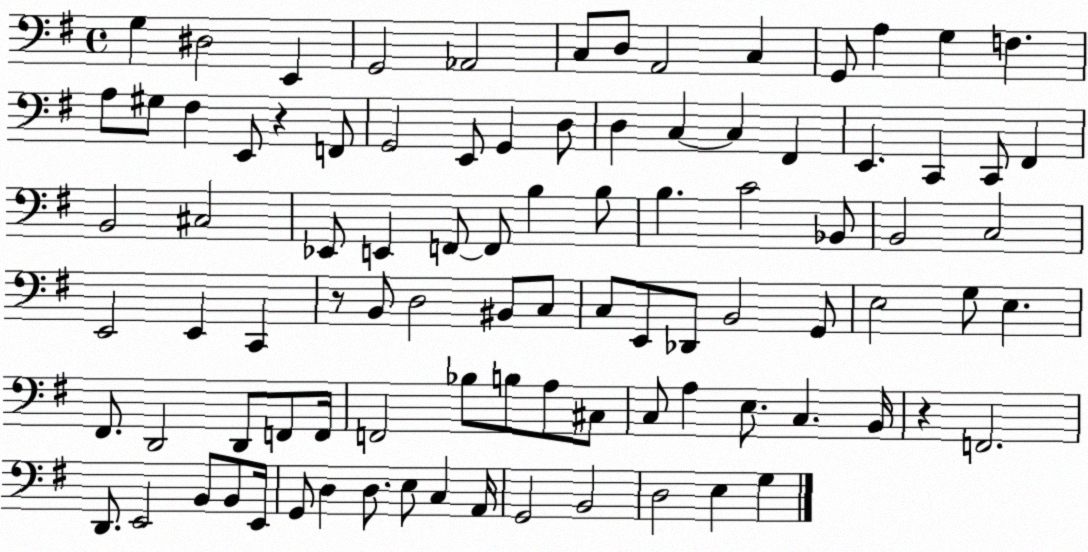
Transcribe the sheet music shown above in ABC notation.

X:1
T:
M:C
L:1/8
K:G clef=bass
G,2 ^D,4 E,,2 | G,,4 _A,,4 | C, D, A,,4 C,2 | G,, A,2 G,2 =F,3 |
A, ^G, F,2 E,, z2 =F,, | G,,4 E,, G,,2 D, | D,2 C,2- C,2 F,,2 | E,,3 C,,2 C,, F,,2 |
B,,4 ^C,4 | _E,, =E,,2 =F,,- =F,, B,2 B, | B,3 C4 _B,, | B,,4 C,4 |
E,,4 E,,2 C,,2 | z B,, D,4 ^B,, C, | C, E,, _D,, B,,4 G,, | E,4 G, E,3 |
F,,3/2 D,,4 D,, =F,, =F,,/2 | =F,,4 _B, =B, A, ^C, | C, A,2 E,3/2 C,3 B,,/2 | z2 =F,,6 |
D,,3/2 E,,4 B,, B,, E,,/2 | G,, D,2 D,3/2 E, C,2 A,,/2 | G,,4 B,,4 | D,4 E,2 G,2 |]